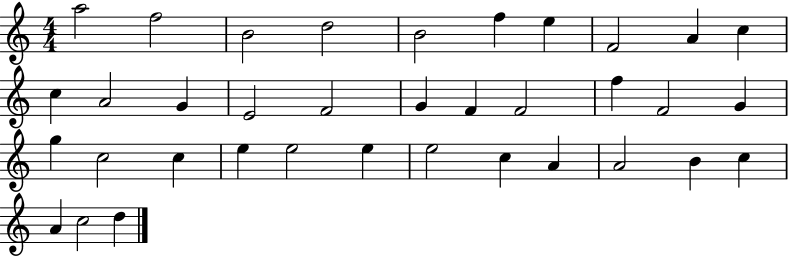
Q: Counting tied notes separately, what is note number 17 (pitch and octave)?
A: F4